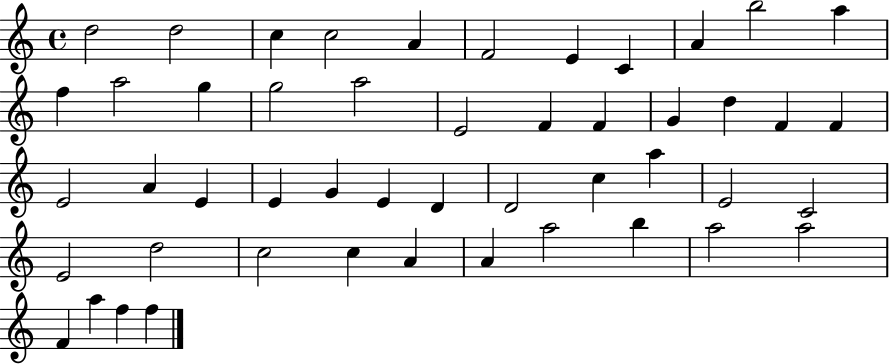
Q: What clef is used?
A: treble